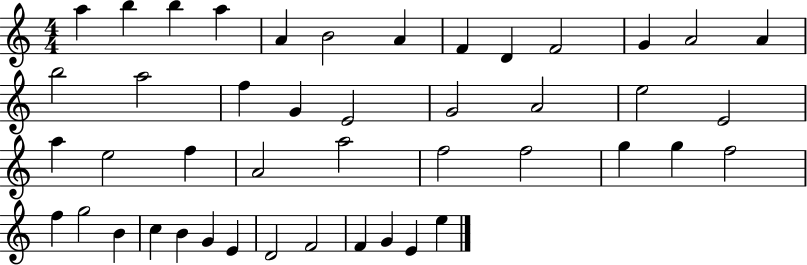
A5/q B5/q B5/q A5/q A4/q B4/h A4/q F4/q D4/q F4/h G4/q A4/h A4/q B5/h A5/h F5/q G4/q E4/h G4/h A4/h E5/h E4/h A5/q E5/h F5/q A4/h A5/h F5/h F5/h G5/q G5/q F5/h F5/q G5/h B4/q C5/q B4/q G4/q E4/q D4/h F4/h F4/q G4/q E4/q E5/q